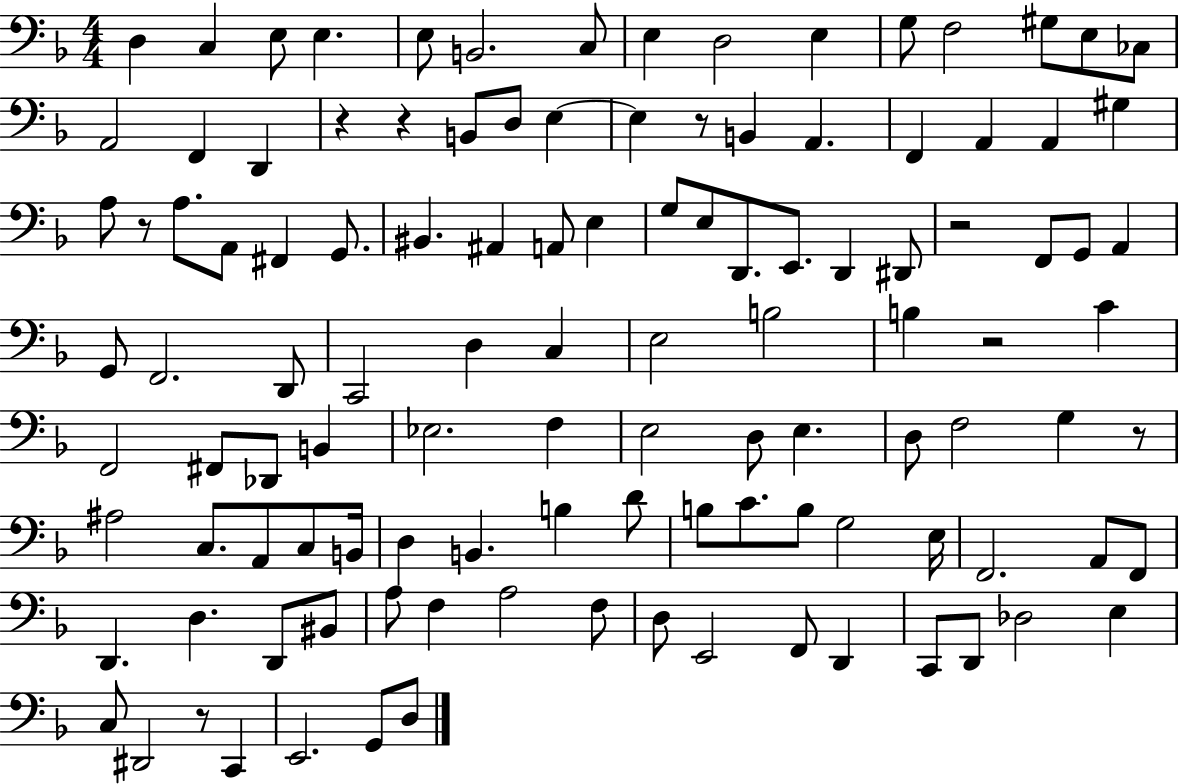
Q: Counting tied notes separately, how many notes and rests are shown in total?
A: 115